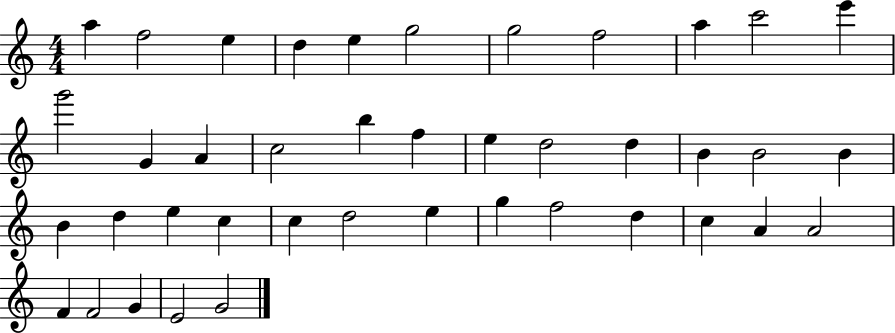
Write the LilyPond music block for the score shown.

{
  \clef treble
  \numericTimeSignature
  \time 4/4
  \key c \major
  a''4 f''2 e''4 | d''4 e''4 g''2 | g''2 f''2 | a''4 c'''2 e'''4 | \break g'''2 g'4 a'4 | c''2 b''4 f''4 | e''4 d''2 d''4 | b'4 b'2 b'4 | \break b'4 d''4 e''4 c''4 | c''4 d''2 e''4 | g''4 f''2 d''4 | c''4 a'4 a'2 | \break f'4 f'2 g'4 | e'2 g'2 | \bar "|."
}